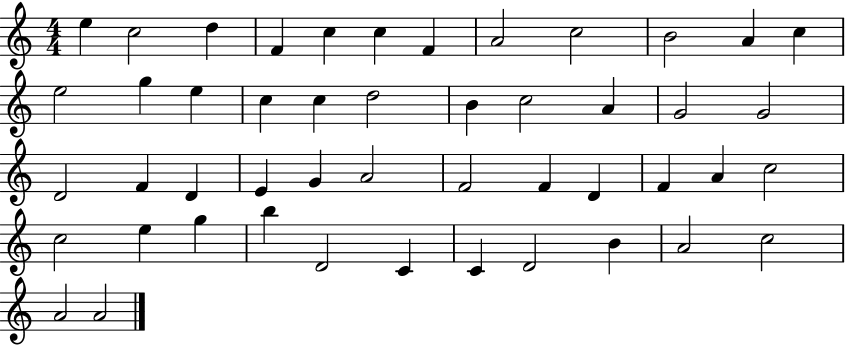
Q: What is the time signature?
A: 4/4